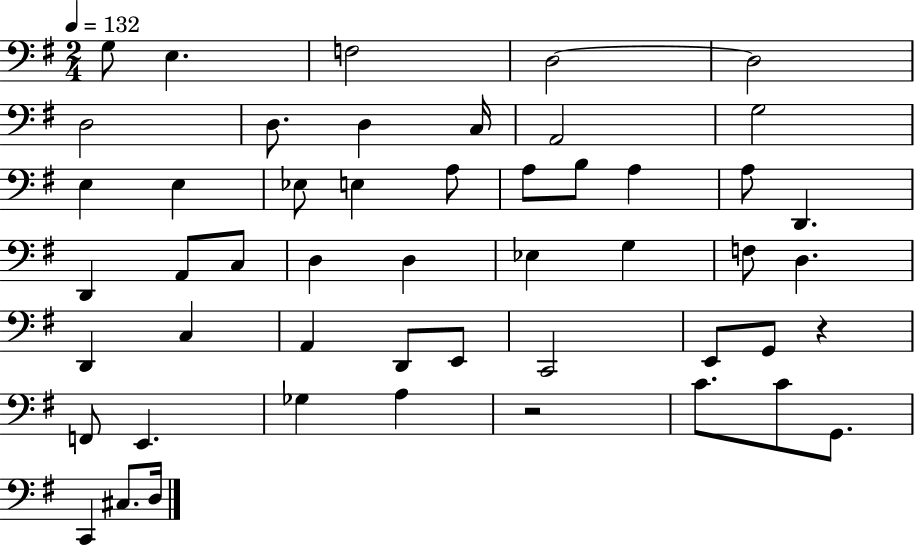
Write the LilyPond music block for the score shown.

{
  \clef bass
  \numericTimeSignature
  \time 2/4
  \key g \major
  \tempo 4 = 132
  g8 e4. | f2 | d2~ | d2 | \break d2 | d8. d4 c16 | a,2 | g2 | \break e4 e4 | ees8 e4 a8 | a8 b8 a4 | a8 d,4. | \break d,4 a,8 c8 | d4 d4 | ees4 g4 | f8 d4. | \break d,4 c4 | a,4 d,8 e,8 | c,2 | e,8 g,8 r4 | \break f,8 e,4. | ges4 a4 | r2 | c'8. c'8 g,8. | \break c,4 cis8. d16 | \bar "|."
}